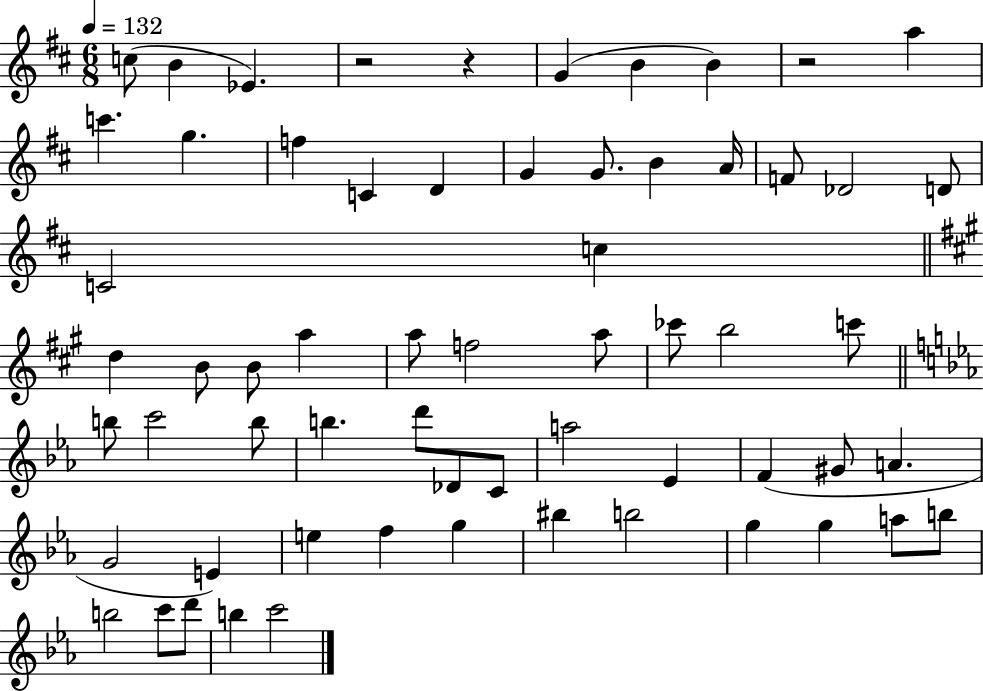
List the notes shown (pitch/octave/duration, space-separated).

C5/e B4/q Eb4/q. R/h R/q G4/q B4/q B4/q R/h A5/q C6/q. G5/q. F5/q C4/q D4/q G4/q G4/e. B4/q A4/s F4/e Db4/h D4/e C4/h C5/q D5/q B4/e B4/e A5/q A5/e F5/h A5/e Cb6/e B5/h C6/e B5/e C6/h B5/e B5/q. D6/e Db4/e C4/e A5/h Eb4/q F4/q G#4/e A4/q. G4/h E4/q E5/q F5/q G5/q B#5/q B5/h G5/q G5/q A5/e B5/e B5/h C6/e D6/e B5/q C6/h